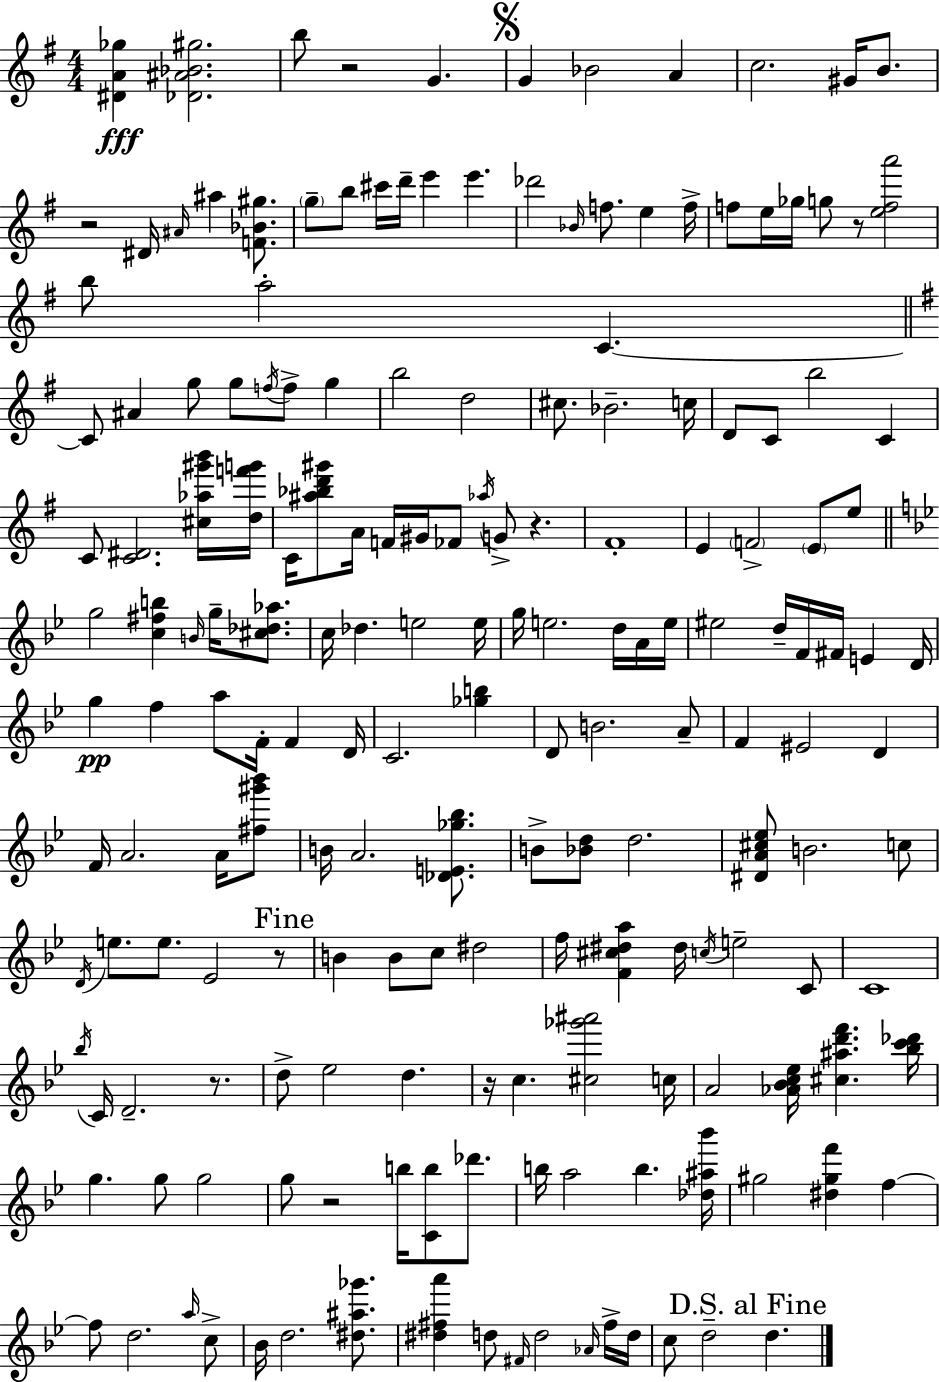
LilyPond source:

{
  \clef treble
  \numericTimeSignature
  \time 4/4
  \key g \major
  <dis' a' ges''>4\fff <des' ais' bes' gis''>2. | b''8 r2 g'4. | \mark \markup { \musicglyph "scripts.segno" } g'4 bes'2 a'4 | c''2. gis'16 b'8. | \break r2 dis'16 \grace { ais'16 } ais''4 <f' bes' gis''>8. | \parenthesize g''8-- b''8 cis'''16 d'''16-- e'''4 e'''4. | des'''2 \grace { bes'16 } f''8. e''4 f''16-> | f''8 e''16 ges''16 g''8 r8 <e'' f'' a'''>2 | \break b''8 a''2-. c'4.~ | \bar "||" \break \key g \major c'8 ais'4 g''8 g''8 \acciaccatura { f''16 } f''8-> g''4 | b''2 d''2 | cis''8. bes'2.-- c''16 | d'8 c'8 b''2 c'4 | \break c'8 <c' dis'>2. <cis'' aes'' gis''' b'''>16 <d'' f''' g'''>16 | c'16 <ais'' bes'' d''' gis'''>8 a'16 f'16 gis'16 fes'8 \acciaccatura { aes''16 } g'8-> r4. | fis'1-. | e'4 \parenthesize f'2-> \parenthesize e'8 e''8 | \break \bar "||" \break \key bes \major g''2 <c'' fis'' b''>4 \grace { b'16 } g''16-- <cis'' des'' aes''>8. | c''16 des''4. e''2 e''16 | g''16 e''2. d''16 a'16 e''16 | eis''2 d''16-- f'16 fis'16 e'4 d'16 | \break g''4\pp f''4 a''8 f'16-. f'4 d'16 | c'2. <ges'' b''>4 | d'8 b'2. a'8-- | f'4 eis'2 d'4 | \break f'16 a'2. a'16 <fis'' gis''' bes'''>8 | b'16 a'2. <des' e' ges'' bes''>8. | b'8-> <bes' d''>8 d''2. | <dis' a' cis'' ees''>8 b'2. c''8 | \break \acciaccatura { d'16 } e''8. e''8. ees'2 r8 | \once \override Score.RehearsalMark.break-visibility = #begin-of-line-invisible \once \override Score.RehearsalMark.self-alignment-X = #RIGHT \mark "Fine" b'4 b'8 c''8 dis''2 | f''16 <f' cis'' dis'' a''>4 dis''16 \acciaccatura { c''16 } e''2-- c'8 | c'1 | \break \acciaccatura { bes''16 } c'16 d'2.-- r8. | d''8-> ees''2 d''4. | r16 c''4. <cis'' ges''' ais'''>2 c''16 | a'2 <aes' bes' c'' ees''>16 <cis'' ais'' d''' f'''>4. <bes'' c''' des'''>16 | \break g''4. g''8 g''2 | g''8 r2 b''16 <c' b''>8 des'''8. | b''16 a''2 b''4. <des'' ais'' bes'''>16 | gis''2 <dis'' gis'' f'''>4 f''4~ | \break f''8 d''2. \grace { a''16 } c''8-> | bes'16 d''2. <dis'' ais'' ges'''>8. | <dis'' fis'' a'''>4 d''8 \grace { fis'16 } d''2 \grace { aes'16 } fis''16-> d''16 | c''8 d''2-- d''4. | \break \once \override Score.RehearsalMark.break-visibility = #begin-of-line-invisible \once \override Score.RehearsalMark.self-alignment-X = #RIGHT \mark "D.S. al Fine" \bar "|."
}